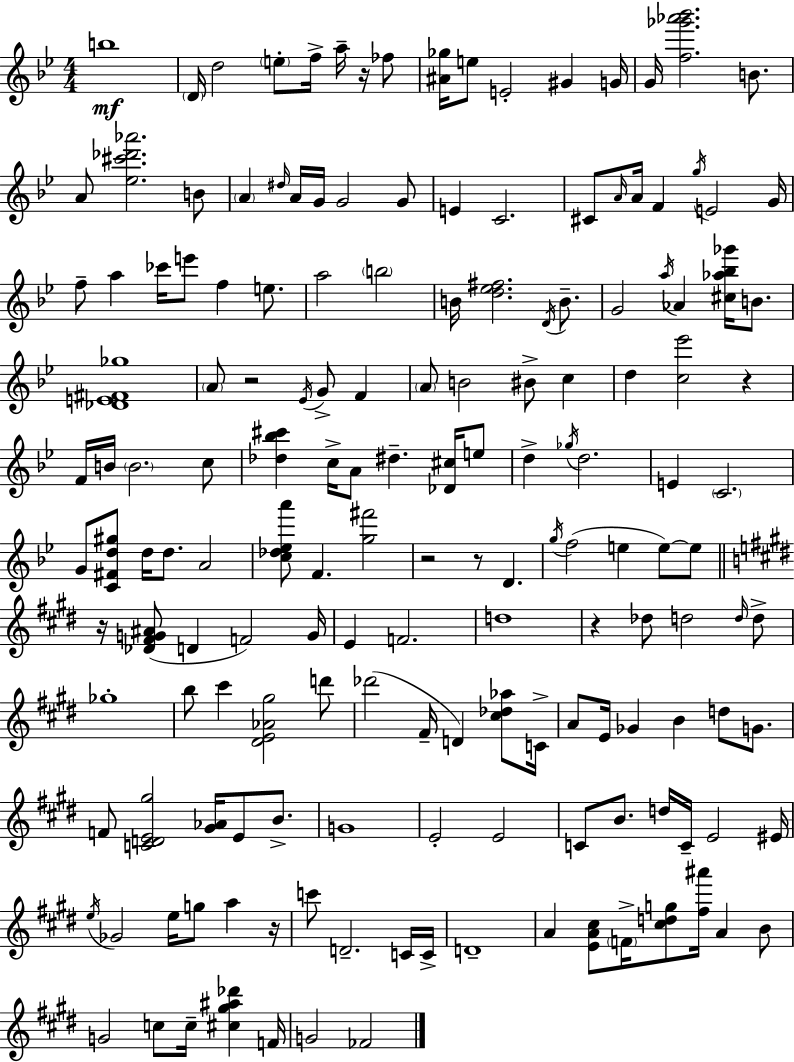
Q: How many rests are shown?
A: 8